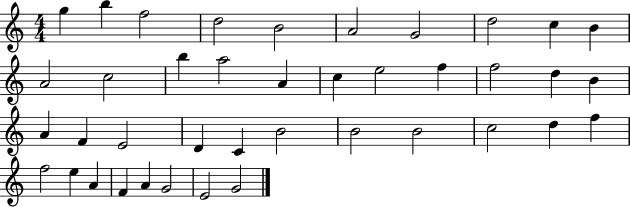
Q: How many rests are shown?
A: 0